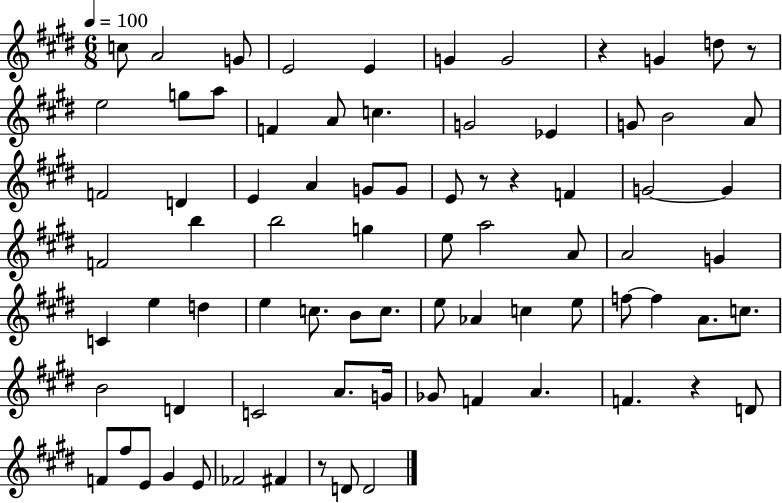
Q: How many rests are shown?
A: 6